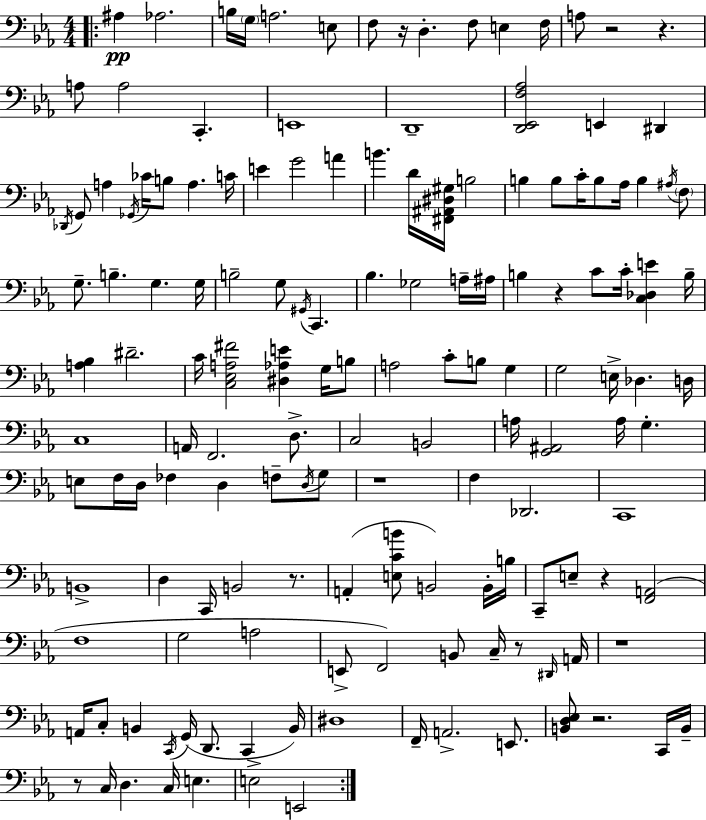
A#3/q Ab3/h. B3/s G3/s A3/h. E3/e F3/e R/s D3/q. F3/e E3/q F3/s A3/e R/h R/q. A3/e A3/h C2/q. E2/w D2/w [D2,Eb2,F3,Ab3]/h E2/q D#2/q {Db2/s} G2/e A3/q {Gb2/s} Cb4/s B3/e A3/q. C4/s E4/q G4/h A4/q B4/q. D4/s [F#2,A#2,D#3,G#3]/s B3/h B3/q B3/e C4/s B3/e Ab3/s B3/q {A#3/s} F3/e G3/e. B3/q. G3/q. G3/s B3/h G3/e {G#2/s} C2/q. Bb3/q. Gb3/h A3/s A#3/s B3/q R/q C4/e C4/s [C3,Db3,E4]/q B3/s [A3,Bb3]/q D#4/h. C4/s [C3,Eb3,A3,F#4]/h [D#3,Ab3,E4]/q G3/s B3/e A3/h C4/e B3/e G3/q G3/h E3/s Db3/q. D3/s C3/w A2/s F2/h. D3/e. C3/h B2/h A3/s [G2,A#2]/h A3/s G3/q. E3/e F3/s D3/s Fb3/q D3/q F3/e {D3/s} G3/e R/w F3/q Db2/h. C2/w B2/w D3/q C2/s B2/h R/e. A2/q [E3,C4,B4]/e B2/h B2/s B3/s C2/e E3/e R/q [F2,A2]/h F3/w G3/h A3/h E2/e F2/h B2/e C3/s R/e {D#2/s} A2/s R/w A2/s C3/e B2/q {C2/s} G2/s D2/e. C2/q B2/s D#3/w F2/s A2/h. E2/e. [B2,D3,Eb3]/e R/h. C2/s B2/s R/e C3/s D3/q. C3/s E3/q. E3/h E2/h